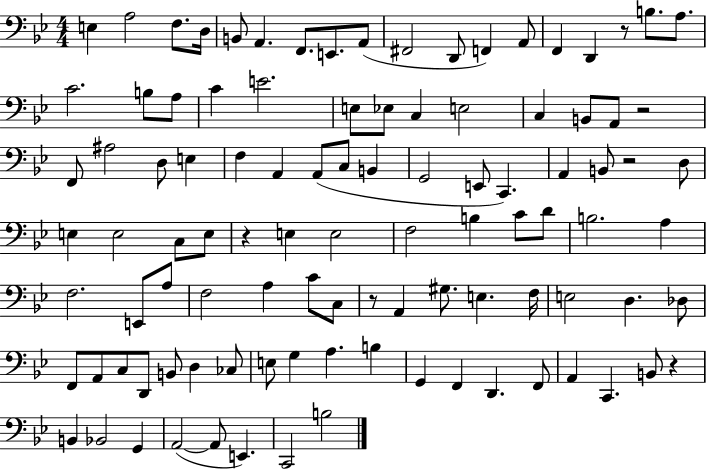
{
  \clef bass
  \numericTimeSignature
  \time 4/4
  \key bes \major
  e4 a2 f8. d16 | b,8 a,4. f,8. e,8. a,8( | fis,2 d,8 f,4) a,8 | f,4 d,4 r8 b8. a8. | \break c'2. b8 a8 | c'4 e'2. | e8 ees8 c4 e2 | c4 b,8 a,8 r2 | \break f,8 ais2 d8 e4 | f4 a,4 a,8( c8 b,4 | g,2 e,8 c,4.) | a,4 b,8 r2 d8 | \break e4 e2 c8 e8 | r4 e4 e2 | f2 b4 c'8 d'8 | b2. a4 | \break f2. e,8 a8 | f2 a4 c'8 c8 | r8 a,4 gis8. e4. f16 | e2 d4. des8 | \break f,8 a,8 c8 d,8 b,8 d4 ces8 | e8 g4 a4. b4 | g,4 f,4 d,4. f,8 | a,4 c,4. b,8 r4 | \break b,4 bes,2 g,4 | a,2~( a,8 e,4.) | c,2 b2 | \bar "|."
}